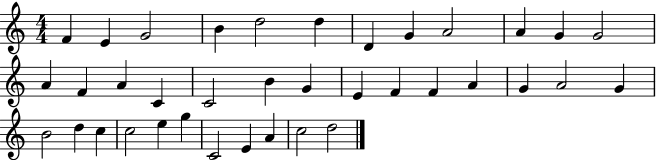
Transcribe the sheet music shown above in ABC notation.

X:1
T:
M:4/4
L:1/8
K:C
F2 E2 G4 | B2 d4 d2 | D2 G2 A4 | A2 G2 G4 |
A2 F2 A2 C2 | C4 B2 G2 | E2 F2 F2 A2 | G2 A4 G2 |
B4 d2 c2 | c4 e2 g2 | C4 E2 A2 | c4 d4 |]